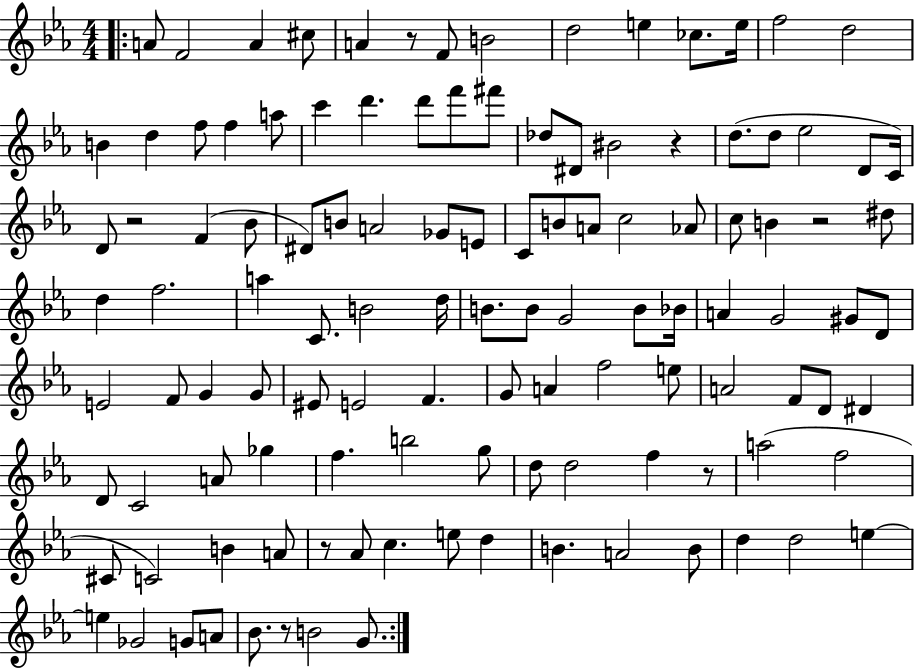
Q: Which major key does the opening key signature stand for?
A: Eb major